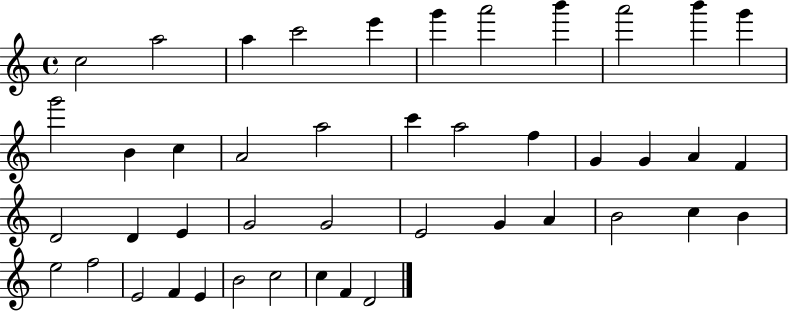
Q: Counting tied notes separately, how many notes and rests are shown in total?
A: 44